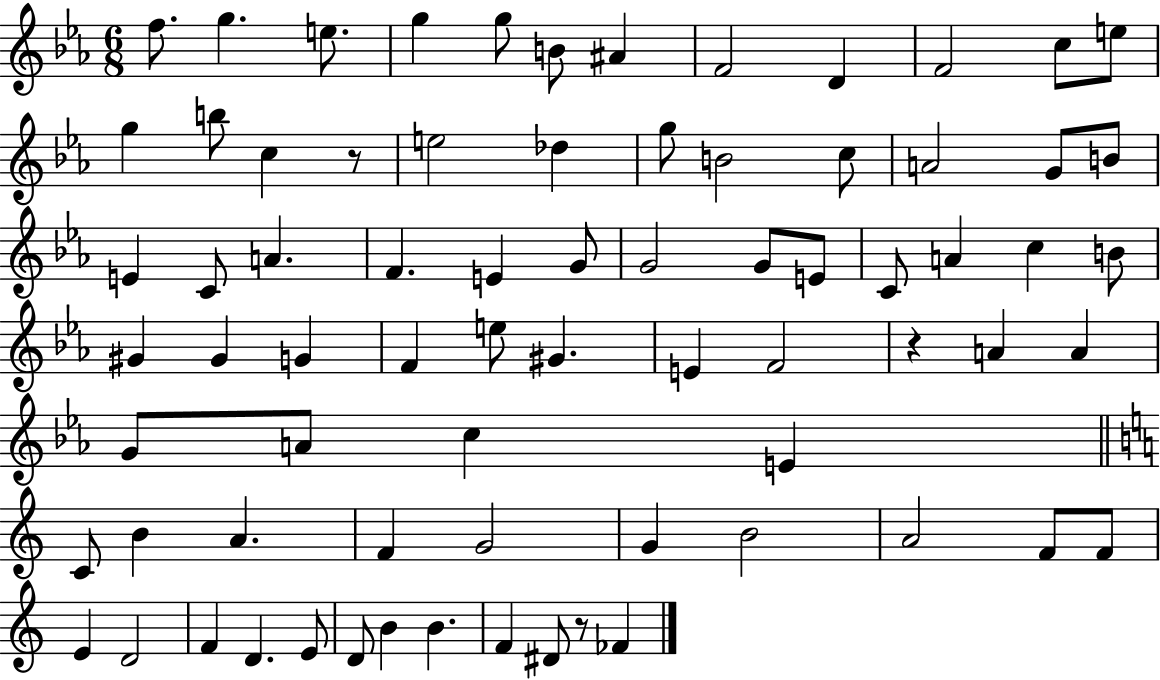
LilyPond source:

{
  \clef treble
  \numericTimeSignature
  \time 6/8
  \key ees \major
  f''8. g''4. e''8. | g''4 g''8 b'8 ais'4 | f'2 d'4 | f'2 c''8 e''8 | \break g''4 b''8 c''4 r8 | e''2 des''4 | g''8 b'2 c''8 | a'2 g'8 b'8 | \break e'4 c'8 a'4. | f'4. e'4 g'8 | g'2 g'8 e'8 | c'8 a'4 c''4 b'8 | \break gis'4 gis'4 g'4 | f'4 e''8 gis'4. | e'4 f'2 | r4 a'4 a'4 | \break g'8 a'8 c''4 e'4 | \bar "||" \break \key c \major c'8 b'4 a'4. | f'4 g'2 | g'4 b'2 | a'2 f'8 f'8 | \break e'4 d'2 | f'4 d'4. e'8 | d'8 b'4 b'4. | f'4 dis'8 r8 fes'4 | \break \bar "|."
}